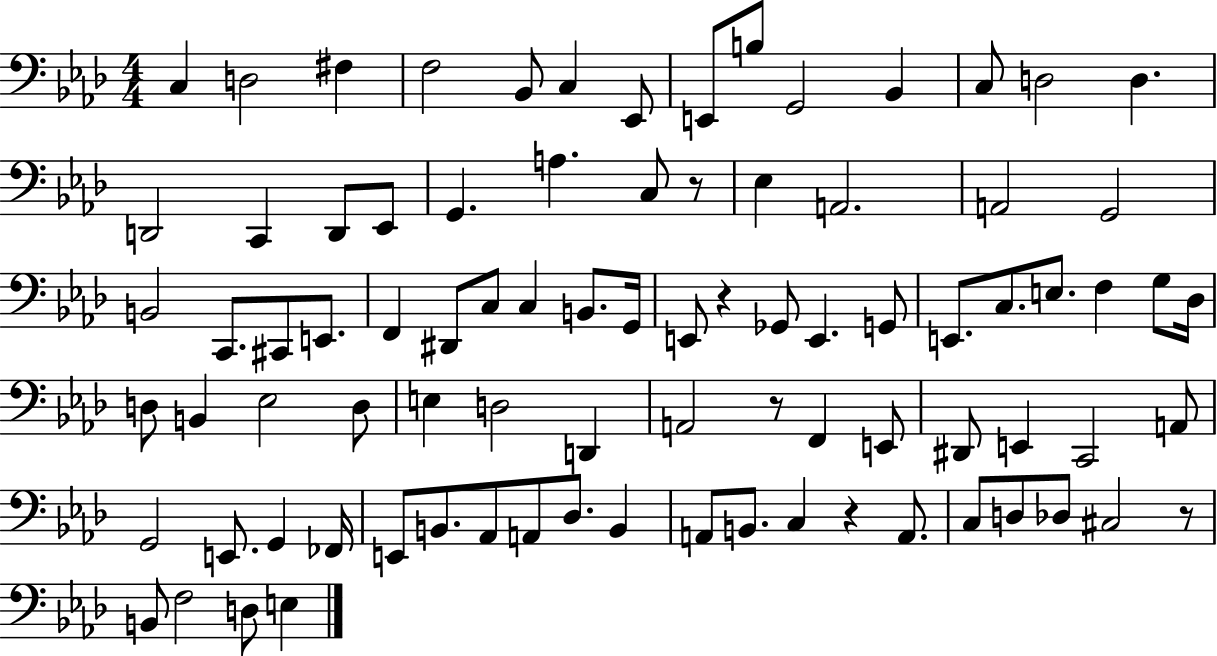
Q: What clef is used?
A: bass